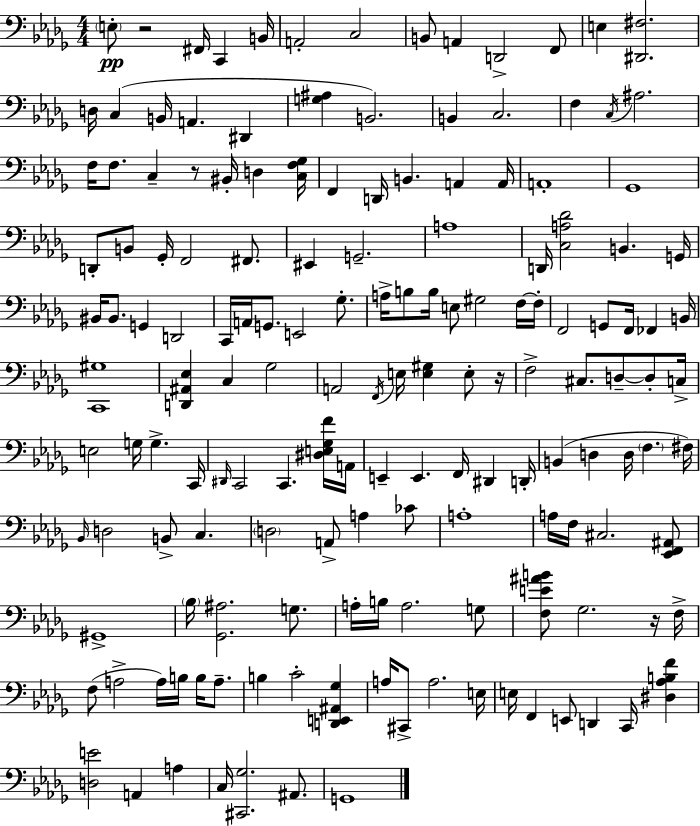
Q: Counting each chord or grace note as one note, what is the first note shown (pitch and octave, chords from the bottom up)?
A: E3